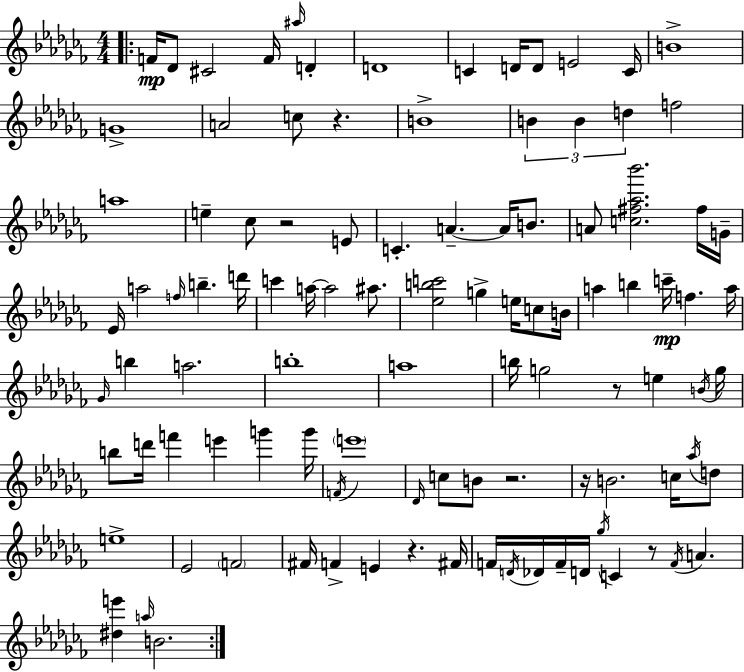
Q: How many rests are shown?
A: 7